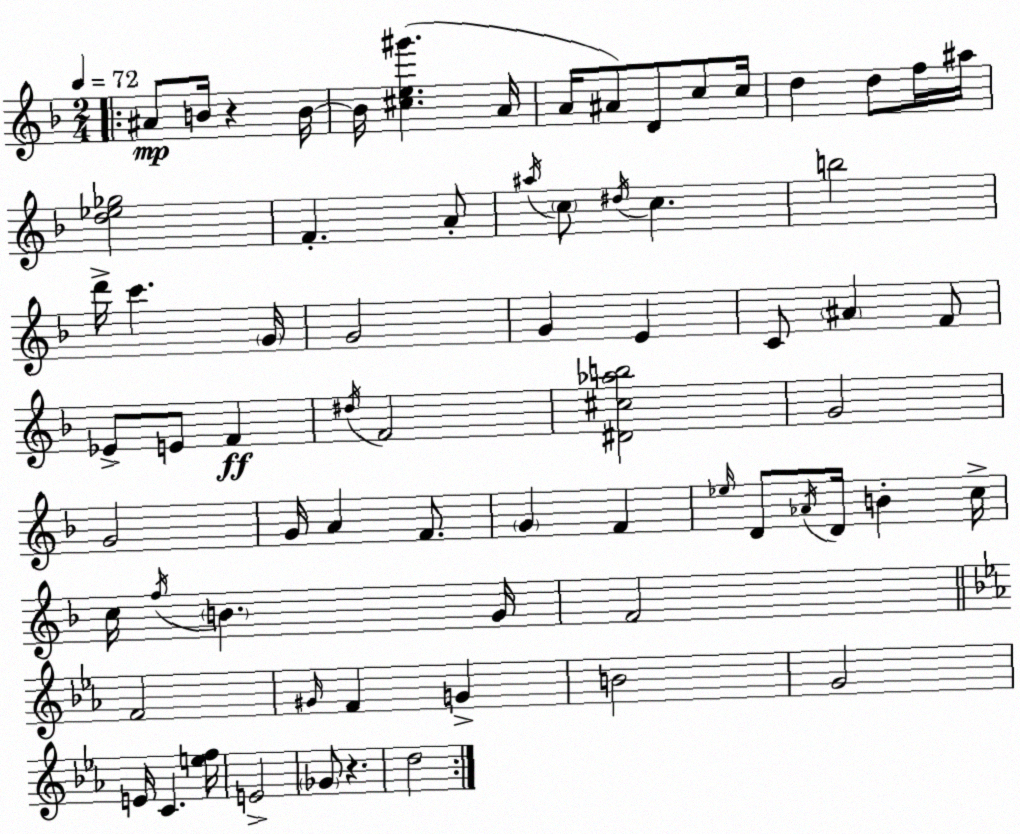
X:1
T:
M:2/4
L:1/8
Q:1/4=72
K:Dm
|: !mp!^A =B/2 z2 =B/2- | =B/2 ([^ce^g']3 A/2 | A/2 ^A) D c c/2 | d2 d f/2 ^a/2 |
[d_e_g]4 | .F3 .A | {/^a/2} c {/^d/2} c3 | =b4 |
!accent!d'/2 c'3 G/2 | G4 | G2 E2 | C ^A2 F |
!accent!_E =E !ff!F2 | {/^d/2} F4 | [^D^c_a=b]4 | G4 |
G4 | G/2 A2 F3/2 | G2 F2 | {_e/2} D {/_A/2} D/2 .=B2 !accent!c/2 |
c/2 {/f/2} =B3 G/2 | F4 ||
K:Eb
F4 | {^G/2} F2 !accent!=G2 | =B4 | G4 |
=E/2 C3 [=ef]/2 | !accent!=E4 | _G z3 | d4 :|